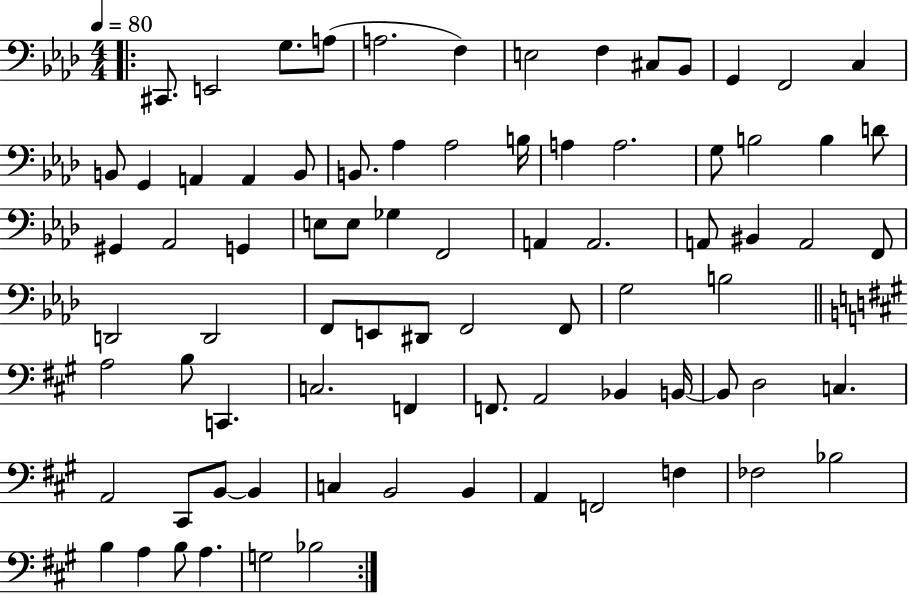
{
  \clef bass
  \numericTimeSignature
  \time 4/4
  \key aes \major
  \tempo 4 = 80
  \repeat volta 2 { \bar ".|:" cis,8. e,2 g8. a8( | a2. f4) | e2 f4 cis8 bes,8 | g,4 f,2 c4 | \break b,8 g,4 a,4 a,4 b,8 | b,8. aes4 aes2 b16 | a4 a2. | g8 b2 b4 d'8 | \break gis,4 aes,2 g,4 | e8 e8 ges4 f,2 | a,4 a,2. | a,8 bis,4 a,2 f,8 | \break d,2 d,2 | f,8 e,8 dis,8 f,2 f,8 | g2 b2 | \bar "||" \break \key a \major a2 b8 c,4. | c2. f,4 | f,8. a,2 bes,4 b,16~ | b,8 d2 c4. | \break a,2 cis,8 b,8~ b,4 | c4 b,2 b,4 | a,4 f,2 f4 | fes2 bes2 | \break b4 a4 b8 a4. | g2 bes2 | }
}